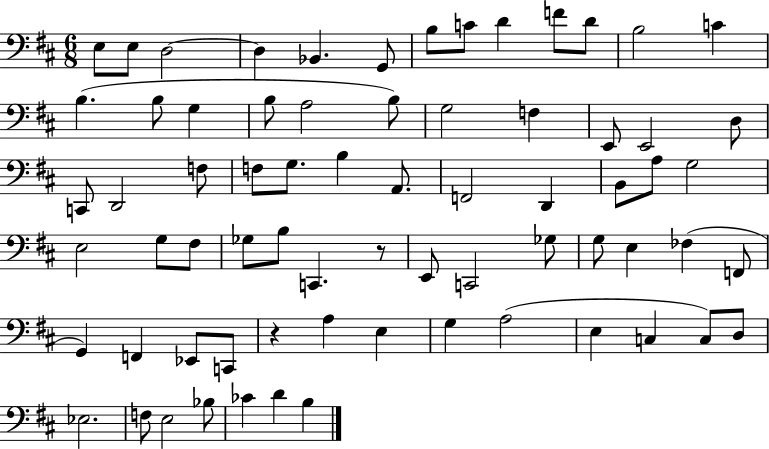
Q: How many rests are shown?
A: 2